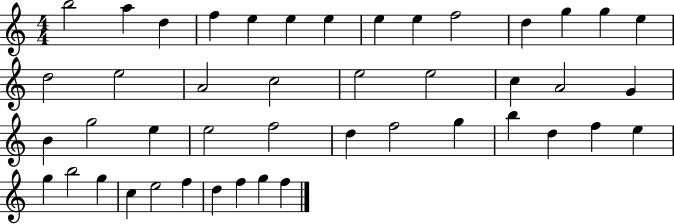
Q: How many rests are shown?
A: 0